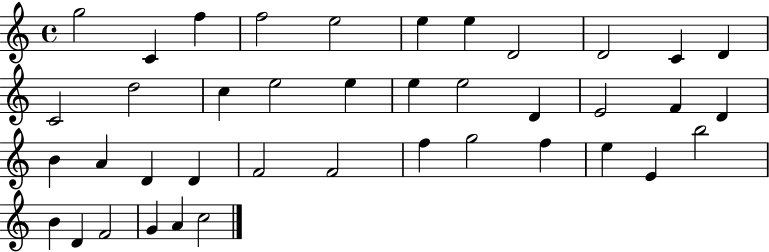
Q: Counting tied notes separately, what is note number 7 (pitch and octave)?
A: E5